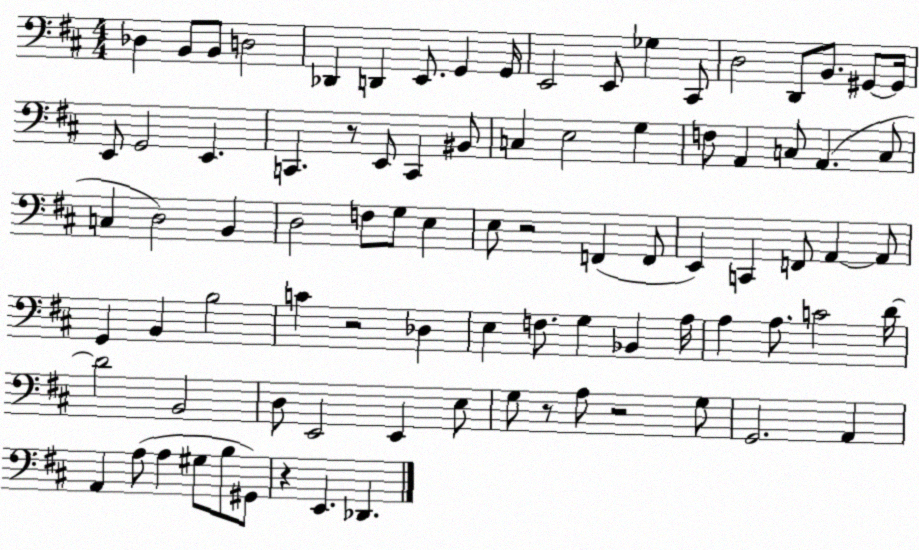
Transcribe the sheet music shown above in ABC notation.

X:1
T:
M:4/4
L:1/8
K:D clef=bass
_D,2 B,, B,, =D,4 | _D,,2 =D,,2 E,,3/2 G,,2 G,,/2 | E,,4 E,, _G,2 C,, | D,4 D,, B,,3/2 ^G,,- ^G,,/2 |
E,, G,,4 E,,3 | =C,,3 z E,, =C,,2 ^B,, | =C,2 E,4 G,2 | =F, A,,2 =C, (A,,3 =C, |
=C,2 D,4) B,,2 | D,4 =F, G, E,2 | E, z4 (=F,,2 =F,, | E,,2) =C,,2 =F,, A,,2- A,, |
G,,2 B,,2 B,4 | =C2 z4 _D,2 | E,2 =F,3/2 G,2 _B,,2 A,/2 | A,2 A,3/2 =C4 D/2- |
D4 B,,4 | D, E,,4 E,,2 E, | G, z A, z4 G, | G,,6 A,,2 |
A,,2 (A, A,2 ^G, B, ^G,,) | z2 E,,3 _D,,3 |]